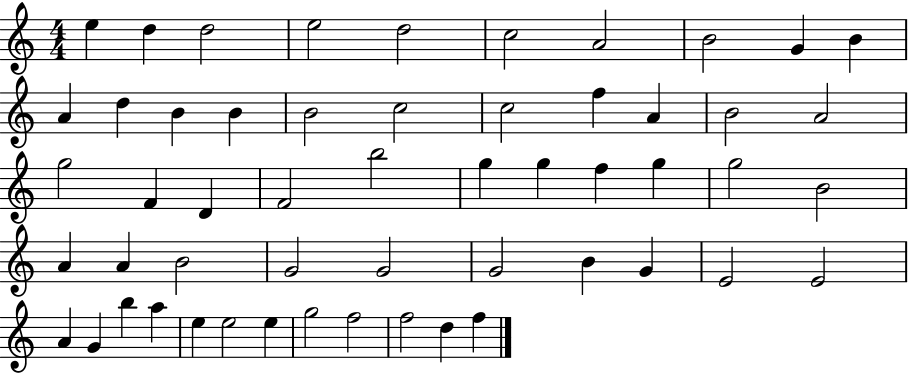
X:1
T:
M:4/4
L:1/8
K:C
e2 d2 d4 | e4 d4 | c4 A4 | B4 G2 B2 |
A2 d2 B2 B2 | B4 c4 | c4 f2 A2 | B4 A4 |
g4 F2 D2 | F4 b4 | g2 g2 f2 g2 | g4 B4 |
A2 A2 B4 | G4 G4 | G4 B2 G2 | E4 E4 |
A2 G2 b2 a2 | e2 e4 e2 | g4 f4 | f4 d2 f2 |]